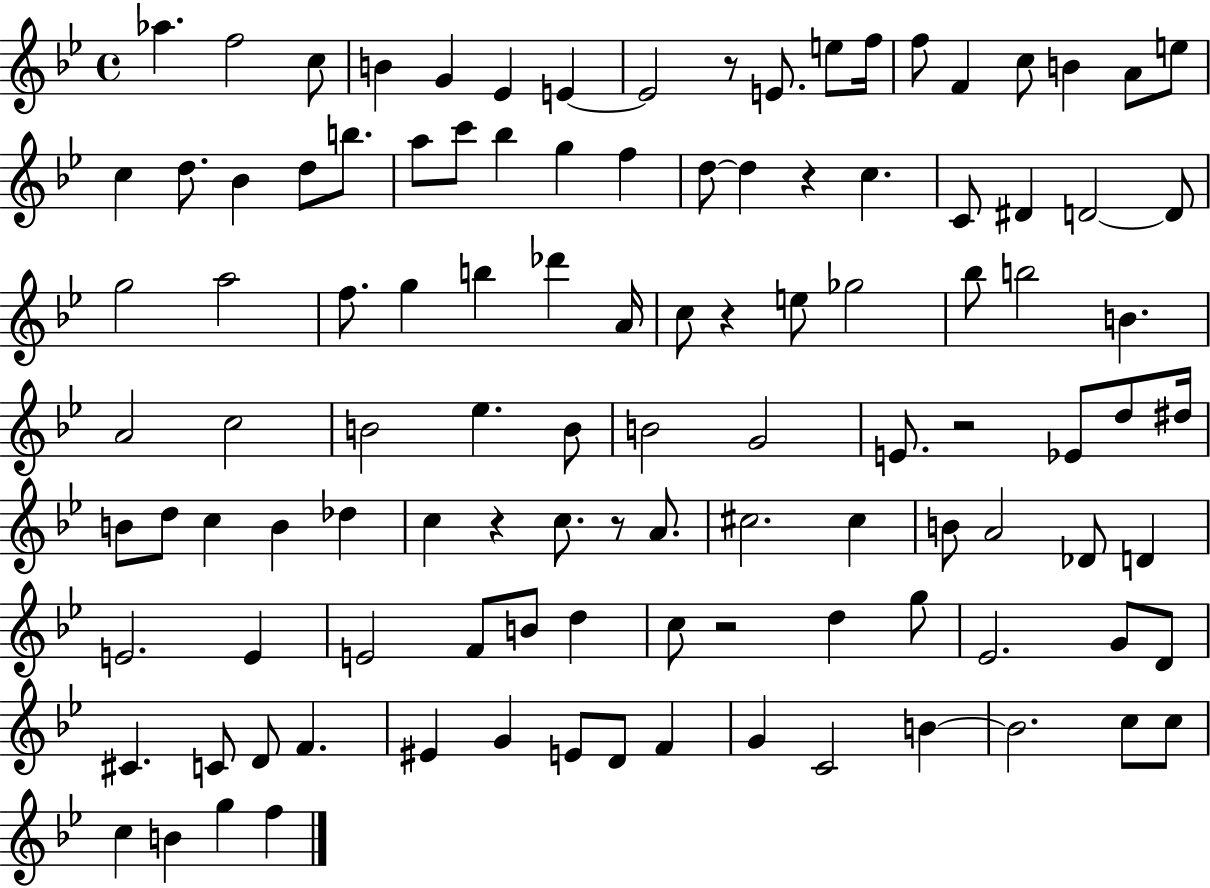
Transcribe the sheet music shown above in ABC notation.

X:1
T:
M:C
L:1/8
K:Bb
_a3 f4 c | =B2 G2 E2 =E2- | =E4 z =E3/2 =e f/2 | f F2 c =B2 A =e |
c2 d3/2 B2 d =b3/2 | a c' b2 g2 f2 | d- d2 z2 c3 | C ^D2 =D4- =D |
g4 a4 | f3/2 g2 =b2 _d'2 A/2 | c z2 =e _g4 | b =b4 =B3 |
A4 c4 | =B4 e3 =B | =B4 G4 | =E3/2 z4 _E d ^d/2 |
=B d c2 =B2 _d2 | c2 z2 c3/2 z A3/2 | ^c6 ^c2 | =B A4 _D =D2 |
=E6 =E2 | =E4 F =B d2 | c z4 d2 g | E6 G D |
^C3 =C D F3 | ^E2 G2 =E D F2 | G2 C4 =B2- | =B6 c c |
c2 =B2 g2 f2 |]